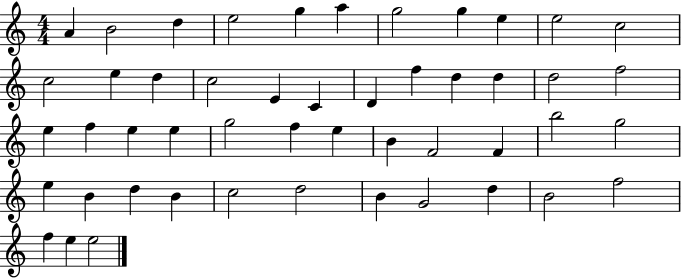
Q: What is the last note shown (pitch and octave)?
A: E5